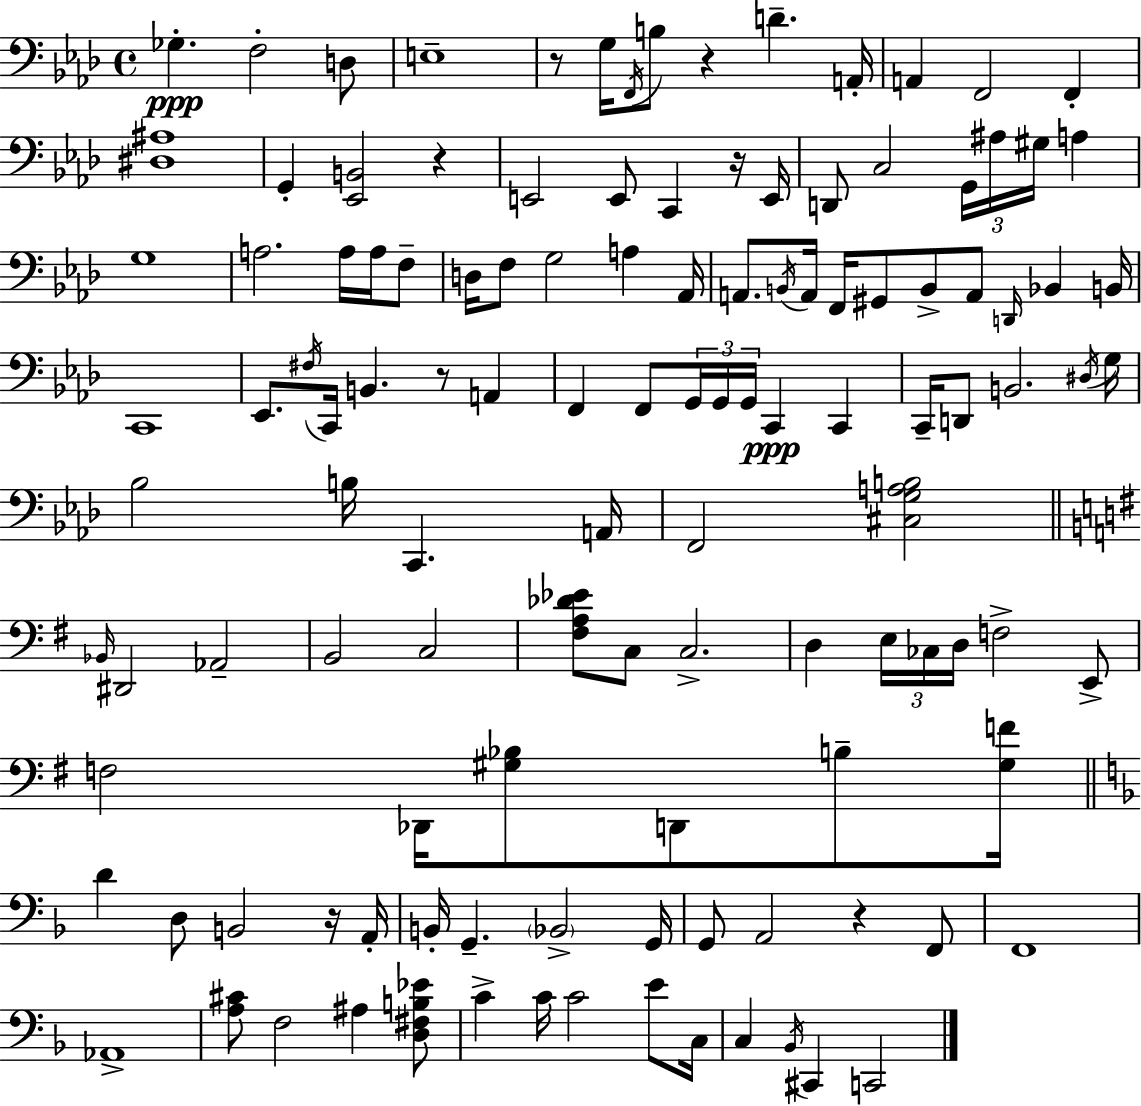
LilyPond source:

{
  \clef bass
  \time 4/4
  \defaultTimeSignature
  \key f \minor
  ges4.-.\ppp f2-. d8 | e1-- | r8 g16 \acciaccatura { f,16 } b8 r4 d'4.-- a,16-. | a,4 f,2 f,4-. | \break <dis ais>1 | g,4-. <ees, b,>2 r4 | e,2 e,8 c,4 r16 e,16 | d,8 c2 \tuplet 3/2 { g,16 ais16 gis16 } a4 | \break g1 | a2. a16 a16 f8-- | d16 f8 g2 a4 aes,16 | a,8. \acciaccatura { b,16 } a,16 f,16 gis,8 b,8-> a,8 \grace { d,16 } bes,4 b,16 | \break c,1 | ees,8. \acciaccatura { fis16 } c,16 b,4. r8 a,4 | f,4 f,8 \tuplet 3/2 { g,16 g,16 g,16 } c,4\ppp c,4 | c,16-- d,8 b,2. \acciaccatura { dis16 } g16 | \break bes2 b16 c,4. a,16 | f,2 <cis g a b>2 | \bar "||" \break \key g \major \grace { bes,16 } dis,2 aes,2-- | b,2 c2 | <fis a des' ees'>8 c8 c2.-> | d4 \tuplet 3/2 { e16 ces16 d16 } f2-> e,8-> | \break f2 des,16 <gis bes>8 d,8 b8-- <gis f'>16 | \bar "||" \break \key d \minor d'4 d8 b,2 r16 a,16-. | b,16-. g,4.-- \parenthesize bes,2-> g,16 | g,8 a,2 r4 f,8 | f,1 | \break aes,1-> | <a cis'>8 f2 ais4 <d fis b ees'>8 | c'4-> c'16 c'2 e'8 c16 | c4 \acciaccatura { bes,16 } cis,4 c,2 | \break \bar "|."
}